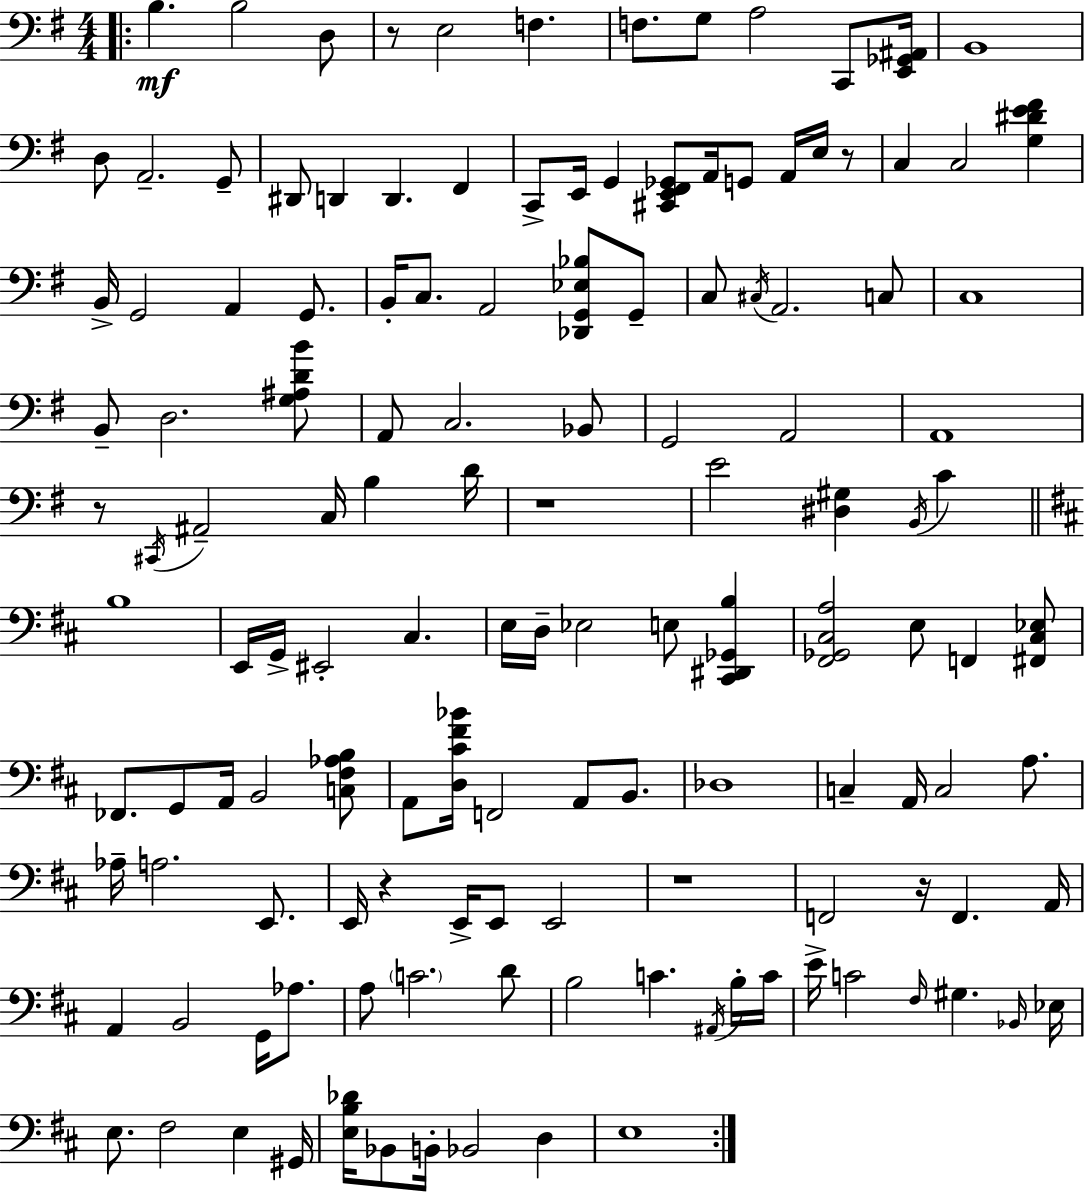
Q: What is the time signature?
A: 4/4